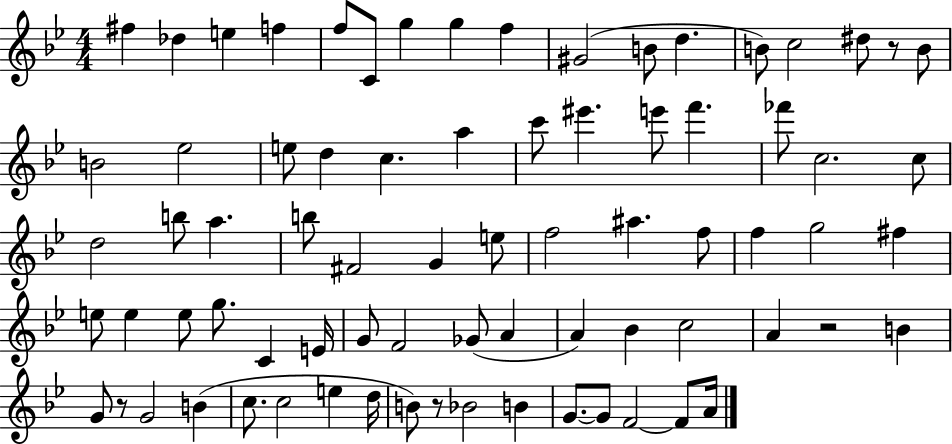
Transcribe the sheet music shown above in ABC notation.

X:1
T:
M:4/4
L:1/8
K:Bb
^f2 _d2 =e2 =f2 | f C g2 g2 f2 | (^G4 =B d3 | =B) c4 ^d z =B |
=B4 e4 | =e d2 c3 a2 | c' ^e'3 =e' f'3 | _f' c6 c |
d4 =b a3 | =b ^F4 G2 =e | f4 ^a3 f | f2 g4 ^f2 |
=e =e2 =e g3/2 C2 =E/2 | G F4 (_G A2 | A2) B2 c4 | A2 z4 =B2 |
G z G4 (=B2 | c3/2 c4 =e2 d/2 | =B) z _B4 =B2 | G3/2- G F4- F A/2 |]